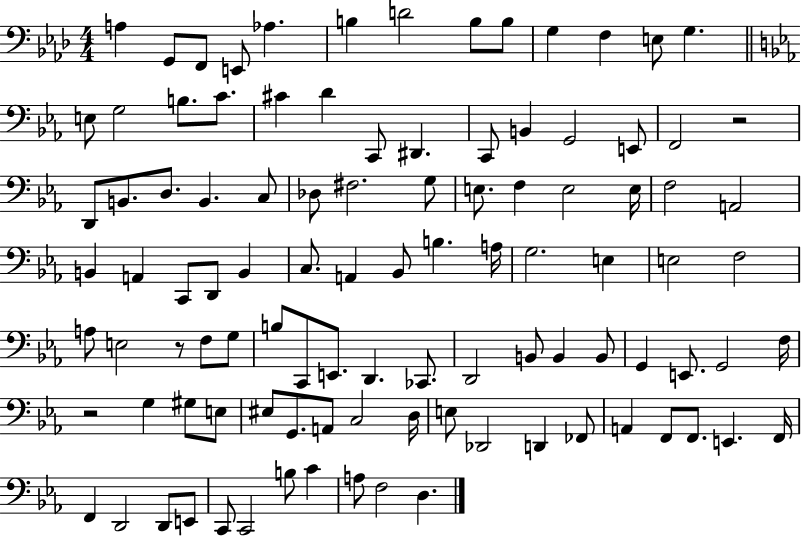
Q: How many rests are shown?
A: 3